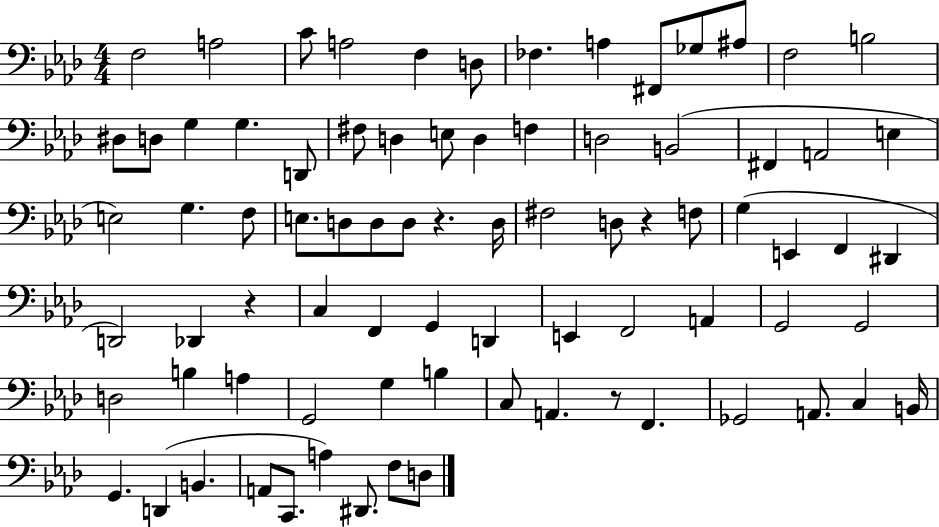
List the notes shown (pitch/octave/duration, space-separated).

F3/h A3/h C4/e A3/h F3/q D3/e Fb3/q. A3/q F#2/e Gb3/e A#3/e F3/h B3/h D#3/e D3/e G3/q G3/q. D2/e F#3/e D3/q E3/e D3/q F3/q D3/h B2/h F#2/q A2/h E3/q E3/h G3/q. F3/e E3/e. D3/e D3/e D3/e R/q. D3/s F#3/h D3/e R/q F3/e G3/q E2/q F2/q D#2/q D2/h Db2/q R/q C3/q F2/q G2/q D2/q E2/q F2/h A2/q G2/h G2/h D3/h B3/q A3/q G2/h G3/q B3/q C3/e A2/q. R/e F2/q. Gb2/h A2/e. C3/q B2/s G2/q. D2/q B2/q. A2/e C2/e. A3/q D#2/e. F3/e D3/e